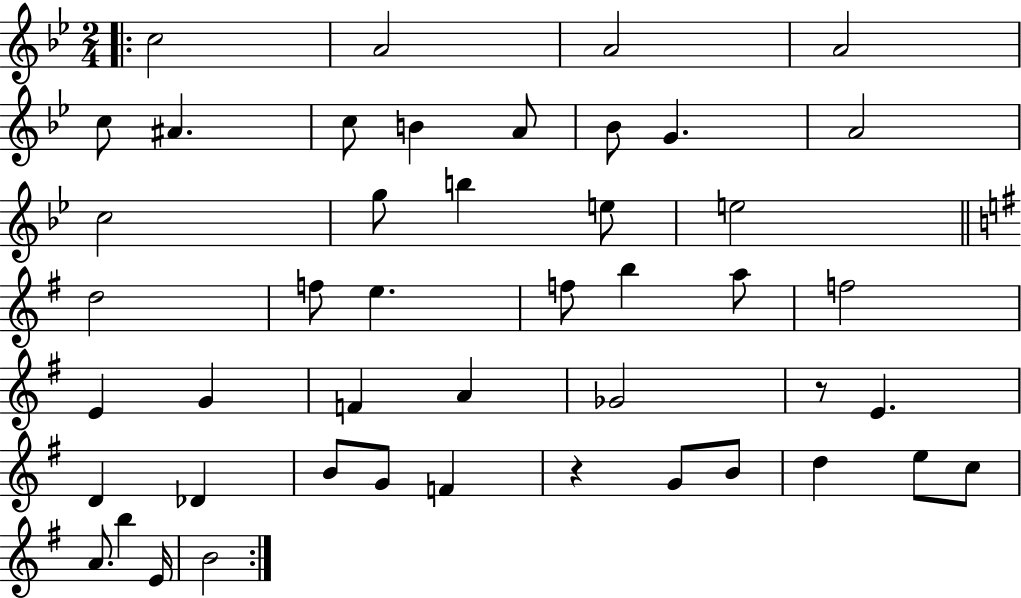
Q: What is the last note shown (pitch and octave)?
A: B4